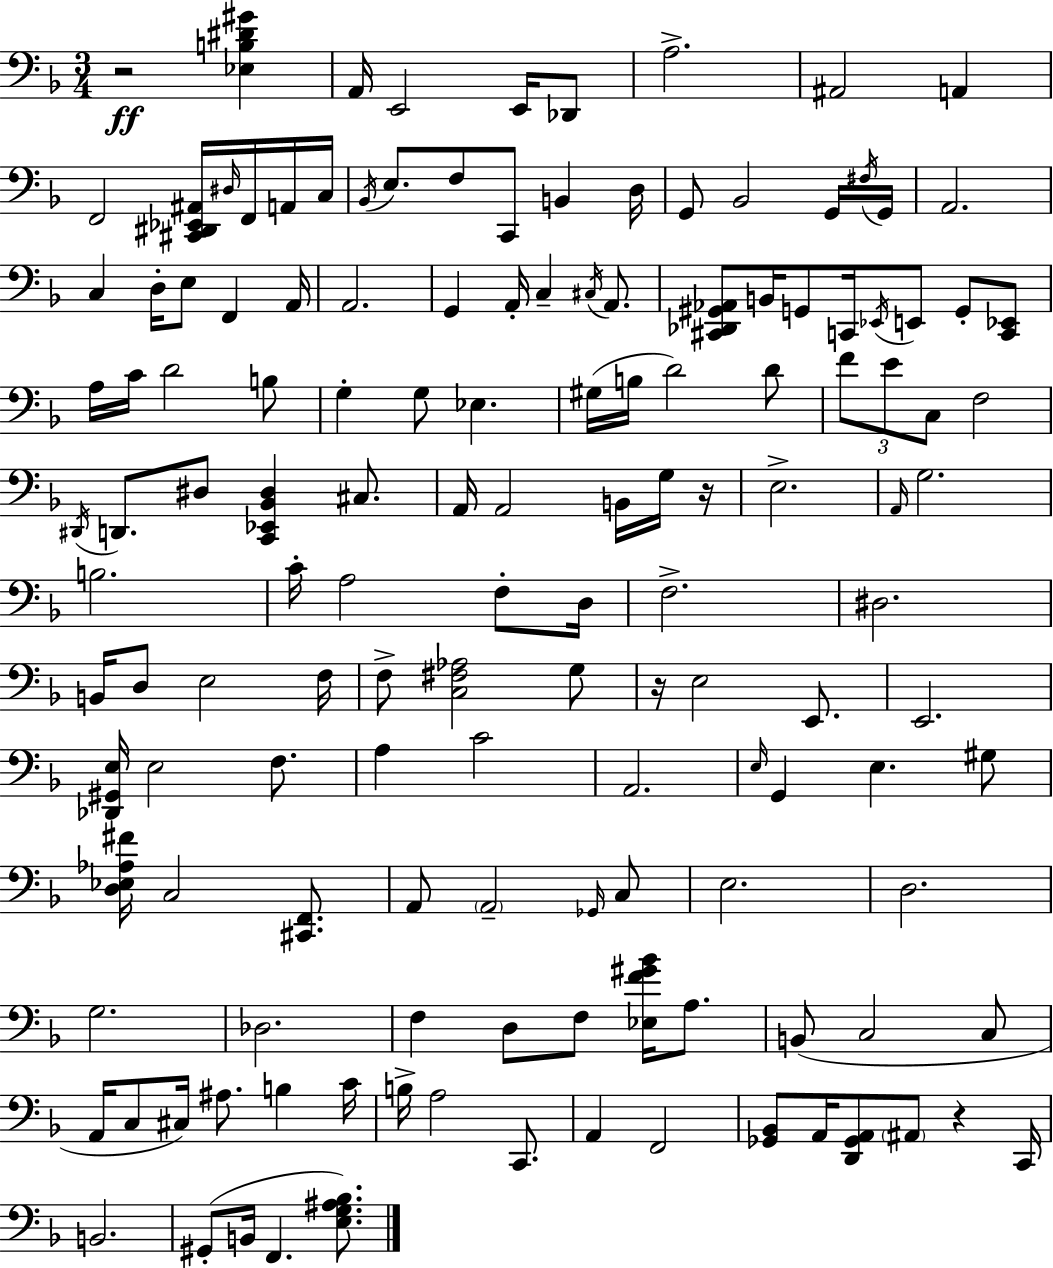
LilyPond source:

{
  \clef bass
  \numericTimeSignature
  \time 3/4
  \key d \minor
  r2\ff <ees b dis' gis'>4 | a,16 e,2 e,16 des,8 | a2.-> | ais,2 a,4 | \break f,2 <cis, dis, ees, ais,>16 \grace { dis16 } f,16 a,16 c16 | \acciaccatura { bes,16 } e8. f8 c,8 b,4 d16 | g,8 bes,2 g,16 \acciaccatura { fis16 } g,16 | a,2. | \break c4 d16-. e8 f,4 a,16 | a,2. | g,4 a,16-. c4-- \acciaccatura { cis16 } a,8. | <cis, des, gis, aes,>8 b,16 g,8 c,16 \acciaccatura { ees,16 } e,8 g,8-. <c, ees,>8 | \break a16 c'16 d'2 b8 | g4-. g8 ees4. | gis16( b16 d'2) d'8 | \tuplet 3/2 { f'8 e'8 c8 } f2 | \break \acciaccatura { dis,16 } d,8. dis8 <c, ees, bes, dis>4 cis8. | a,16 a,2 b,16 g16 r16 | e2.-> | \grace { a,16 } g2. | \break b2. | c'16-. a2 f8-. d16 | f2.-> | dis2. | \break b,16 d8 e2 f16 | f8-> <c fis aes>2 g8 | r16 e2 e,8. | e,2. | \break <des, gis, e>16 e2 f8. | a4 c'2 | a,2. | \grace { e16 } g,4 e4. gis8 | \break <d ees aes fis'>16 c2 <cis, f,>8. | a,8 \parenthesize a,2-- \grace { ges,16 } c8 | e2. | d2. | \break g2. | des2. | f4 d8 f8 <ees f' gis' bes'>16 a8. | b,8( c2 c8 | \break a,16 c8 cis16) ais8. b4 c'16 | b16-> a2 c,8. | a,4 f,2 | <ges, bes,>8 a,16 <d, ges, a,>8 \parenthesize ais,8 r4 c,16 | \break b,2. | gis,8-.( b,16 f,4. <e g ais bes>8.) | \bar "|."
}